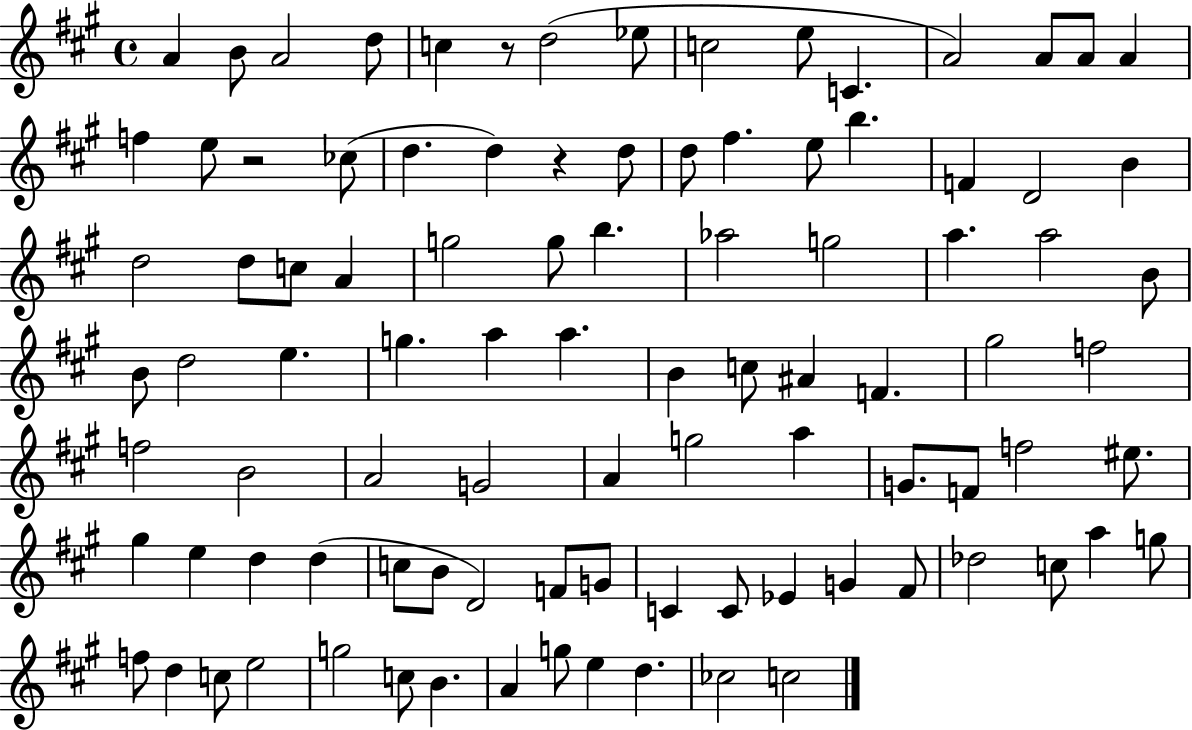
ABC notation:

X:1
T:
M:C
L:1/8
K:A
A2 B A4 d | =c2 z (d4 _e | =c4 e =C3 | A4) A A A2 |
=f2 e z4 (_c | d3 d2) z2 d | d f3 e b3 | =F2 D4 B2 |
d4 d =c A2 | =g4 =g b3 | _a4 =g4 | a3 a4 B |
B d4 e3 | =g3 a2 a3 | B2 =c ^A2 =F3 | g4 =f4 |
=f4 B4 | A4 =G4 | A2 =g4 a2 | =G3/2 =F =f4 ^e3/2 |
g2 e2 d2 (d2 | =c B D4) =F =G | =C2 =C _E2 =G2 F | _d4 =c a2 =g |
=f d2 =c e4 | =g4 =c B3 | A2 =g e2 d3 | _c4 =c4 |]